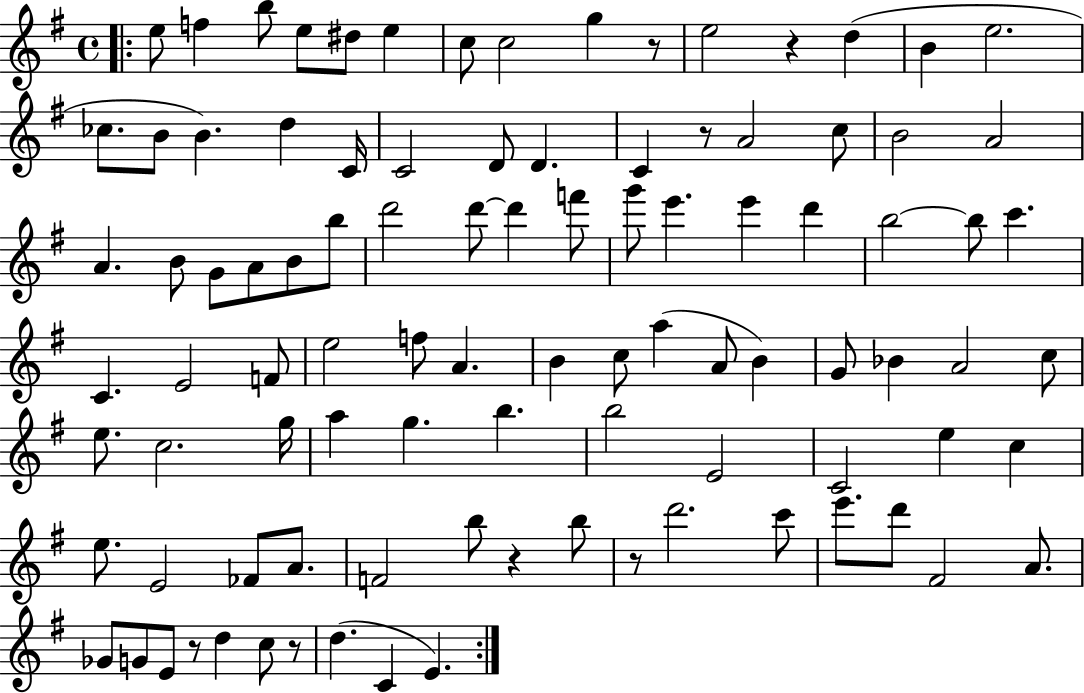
X:1
T:
M:C
L:1/8
K:G
|: e =f2 b e ^d e2 | c c4 g2 z | e4 z2 (d2 | B2 e6 |
_c3/2 B B3) d2 =C/2 | C4 D D3 | C2 z A4 c | B4 A4 |
A3 B G A B b | d'4 d'- d'2 =f' | g' e'3 e'2 d'2 | b4- b c'3 |
C3 E4 =F | e4 =f A3 | B2 c (a2 A B2) | G _B2 A4 c |
e3/2 c6 g/2 | a2 g3 b3 | b4 E4 | C4 e2 c2 |
e3/2 E4 _F A3/2 | =F4 b z2 b | z d'6 c' | e'3/2 d' F4 A3/2 |
_G =G E z d2 c z | (d3 C2 E3) :|